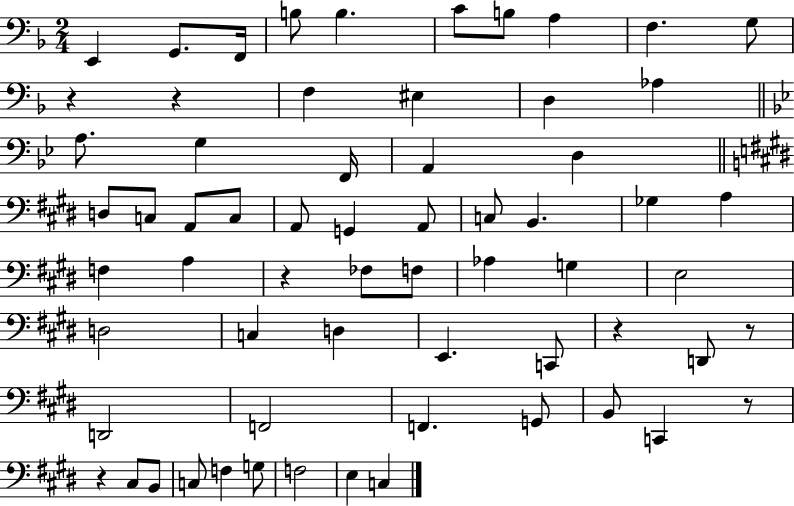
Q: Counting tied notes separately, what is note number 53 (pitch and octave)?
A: F3